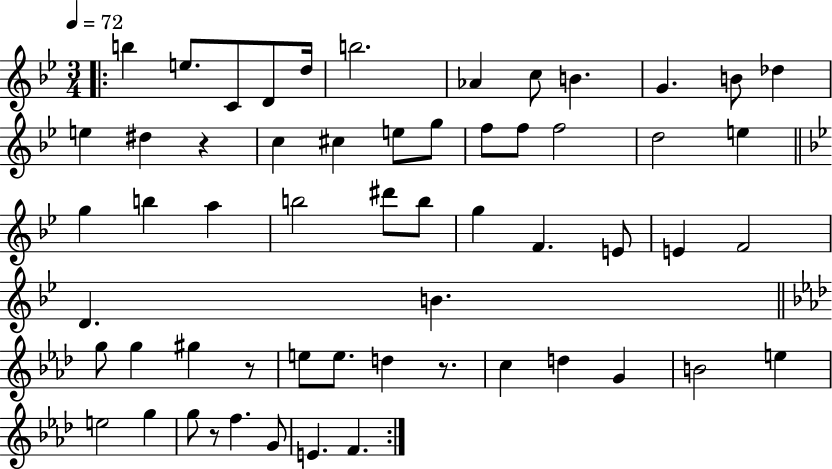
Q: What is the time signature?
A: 3/4